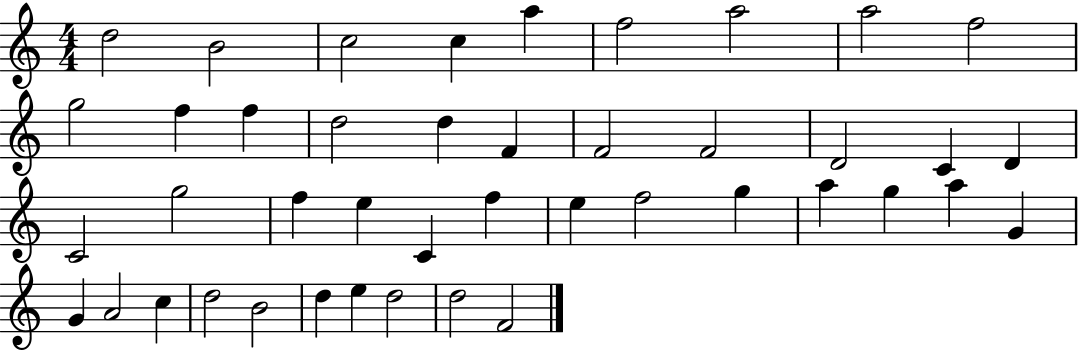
{
  \clef treble
  \numericTimeSignature
  \time 4/4
  \key c \major
  d''2 b'2 | c''2 c''4 a''4 | f''2 a''2 | a''2 f''2 | \break g''2 f''4 f''4 | d''2 d''4 f'4 | f'2 f'2 | d'2 c'4 d'4 | \break c'2 g''2 | f''4 e''4 c'4 f''4 | e''4 f''2 g''4 | a''4 g''4 a''4 g'4 | \break g'4 a'2 c''4 | d''2 b'2 | d''4 e''4 d''2 | d''2 f'2 | \break \bar "|."
}